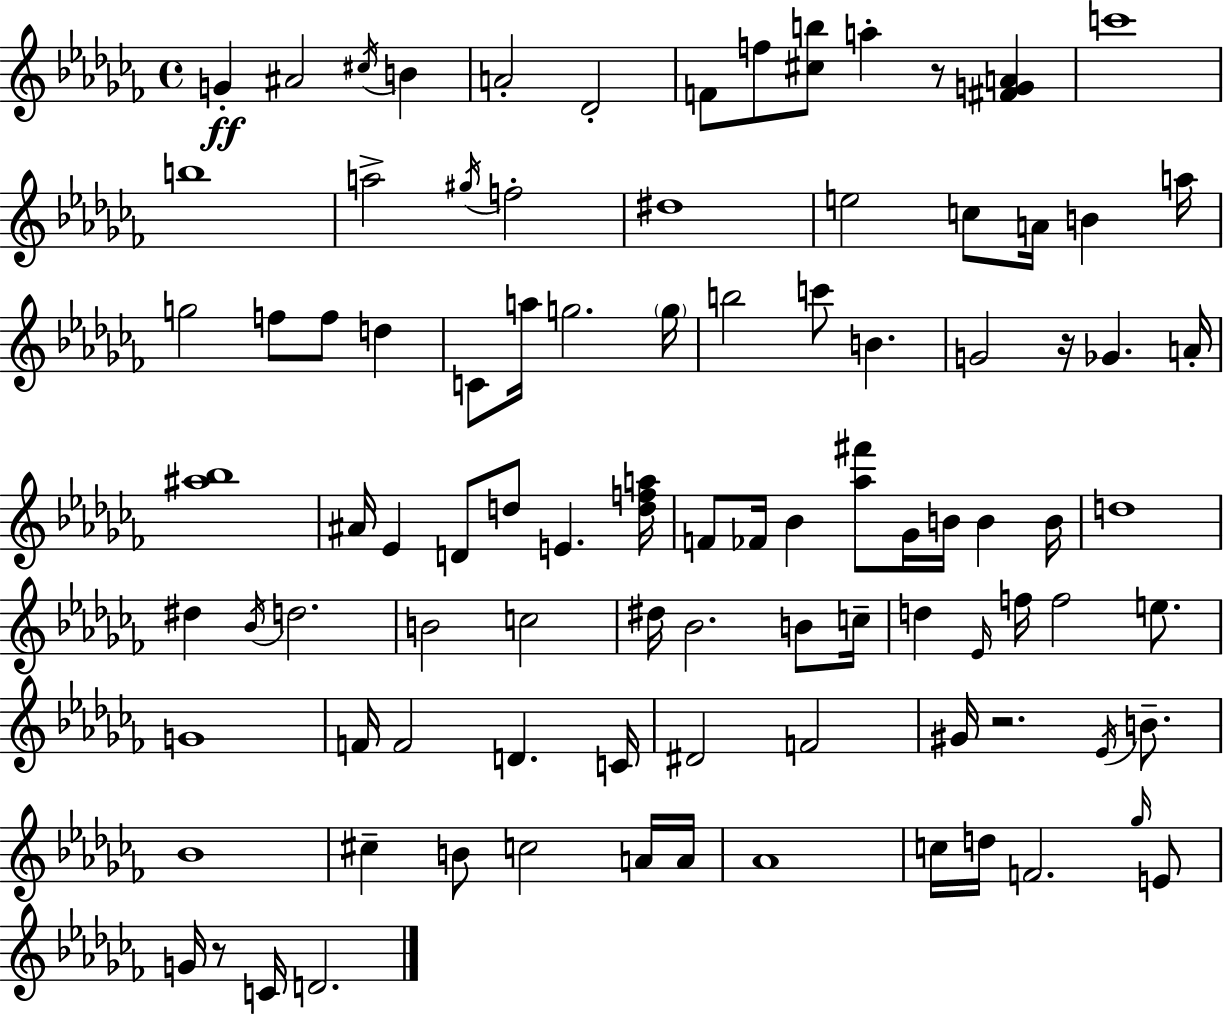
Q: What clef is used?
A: treble